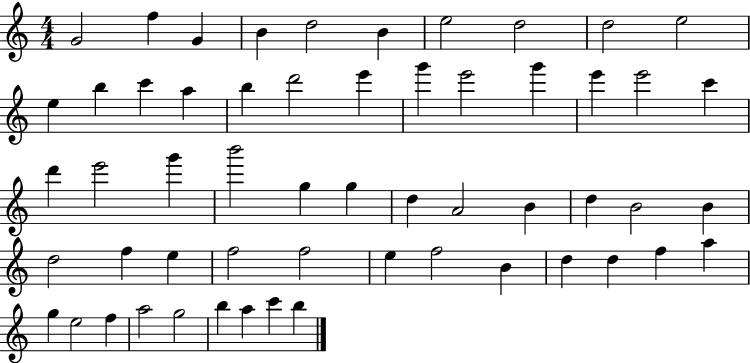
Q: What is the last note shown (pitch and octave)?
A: B5